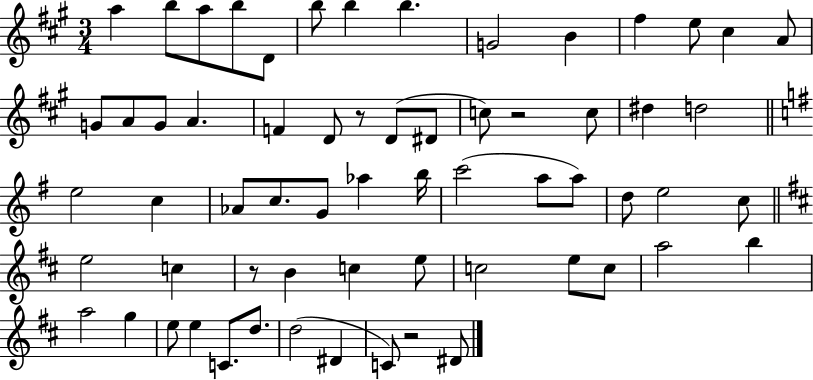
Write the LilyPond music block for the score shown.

{
  \clef treble
  \numericTimeSignature
  \time 3/4
  \key a \major
  a''4 b''8 a''8 b''8 d'8 | b''8 b''4 b''4. | g'2 b'4 | fis''4 e''8 cis''4 a'8 | \break g'8 a'8 g'8 a'4. | f'4 d'8 r8 d'8( dis'8 | c''8) r2 c''8 | dis''4 d''2 | \break \bar "||" \break \key g \major e''2 c''4 | aes'8 c''8. g'8 aes''4 b''16 | c'''2( a''8 a''8) | d''8 e''2 c''8 | \break \bar "||" \break \key b \minor e''2 c''4 | r8 b'4 c''4 e''8 | c''2 e''8 c''8 | a''2 b''4 | \break a''2 g''4 | e''8 e''4 c'8. d''8. | d''2( dis'4 | c'8) r2 dis'8 | \break \bar "|."
}